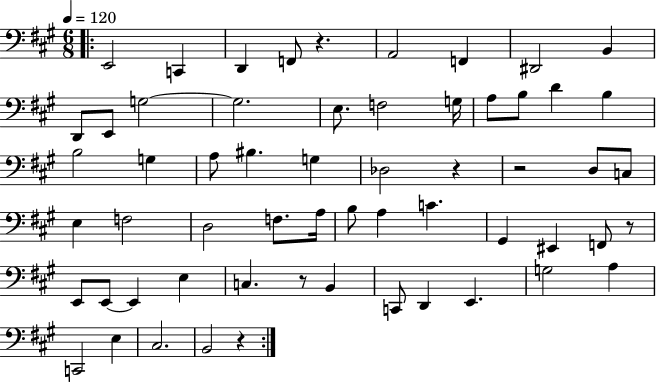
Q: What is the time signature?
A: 6/8